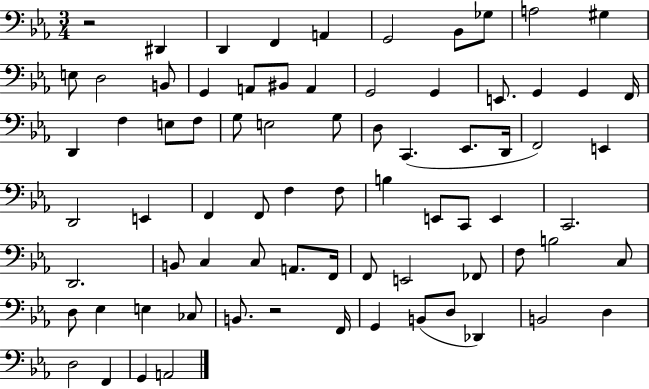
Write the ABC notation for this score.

X:1
T:
M:3/4
L:1/8
K:Eb clef=bass
z4 ^D,,2 | D,,2 F,,2 =A,,2 | G,,4 B,, _G, | =A,4 ^G,2 |
=E, D,4 =B,, | G,,2 =A,, ^B,, =A,,2 | G,,4 G,,2 | =E,,3/2 G,,2 G,,2 F,,/2 |
D,,2 F,2 =E, F, | G, =E,4 G, | D, (C,,3 E,,3/2 D,,/2 | F,,4) =E,,2 |
D,,4 =E,,2 | F,,2 F,, F,2 F, | =B,2 =E,, C,, =E,,2 | C,,6 |
D,,6 | =B,, C,2 C, =A,,3/2 F,,/2 | F,, =E,,4 _F,, | F, =B,4 C, |
D, E,2 =E,2 _C, | =B,,3/2 z4 F,,/2 | G,,2 (=B,, D, _D,,2) | =B,,4 D,2 |
D,4 F,,2 | G,,2 =A,,4 |]